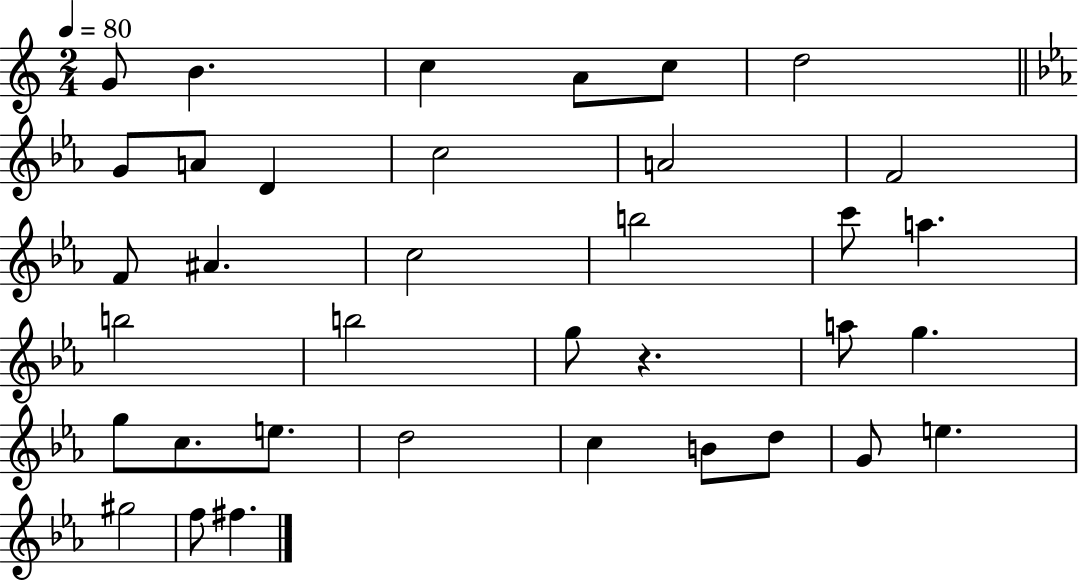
{
  \clef treble
  \numericTimeSignature
  \time 2/4
  \key c \major
  \tempo 4 = 80
  g'8 b'4. | c''4 a'8 c''8 | d''2 | \bar "||" \break \key ees \major g'8 a'8 d'4 | c''2 | a'2 | f'2 | \break f'8 ais'4. | c''2 | b''2 | c'''8 a''4. | \break b''2 | b''2 | g''8 r4. | a''8 g''4. | \break g''8 c''8. e''8. | d''2 | c''4 b'8 d''8 | g'8 e''4. | \break gis''2 | f''8 fis''4. | \bar "|."
}